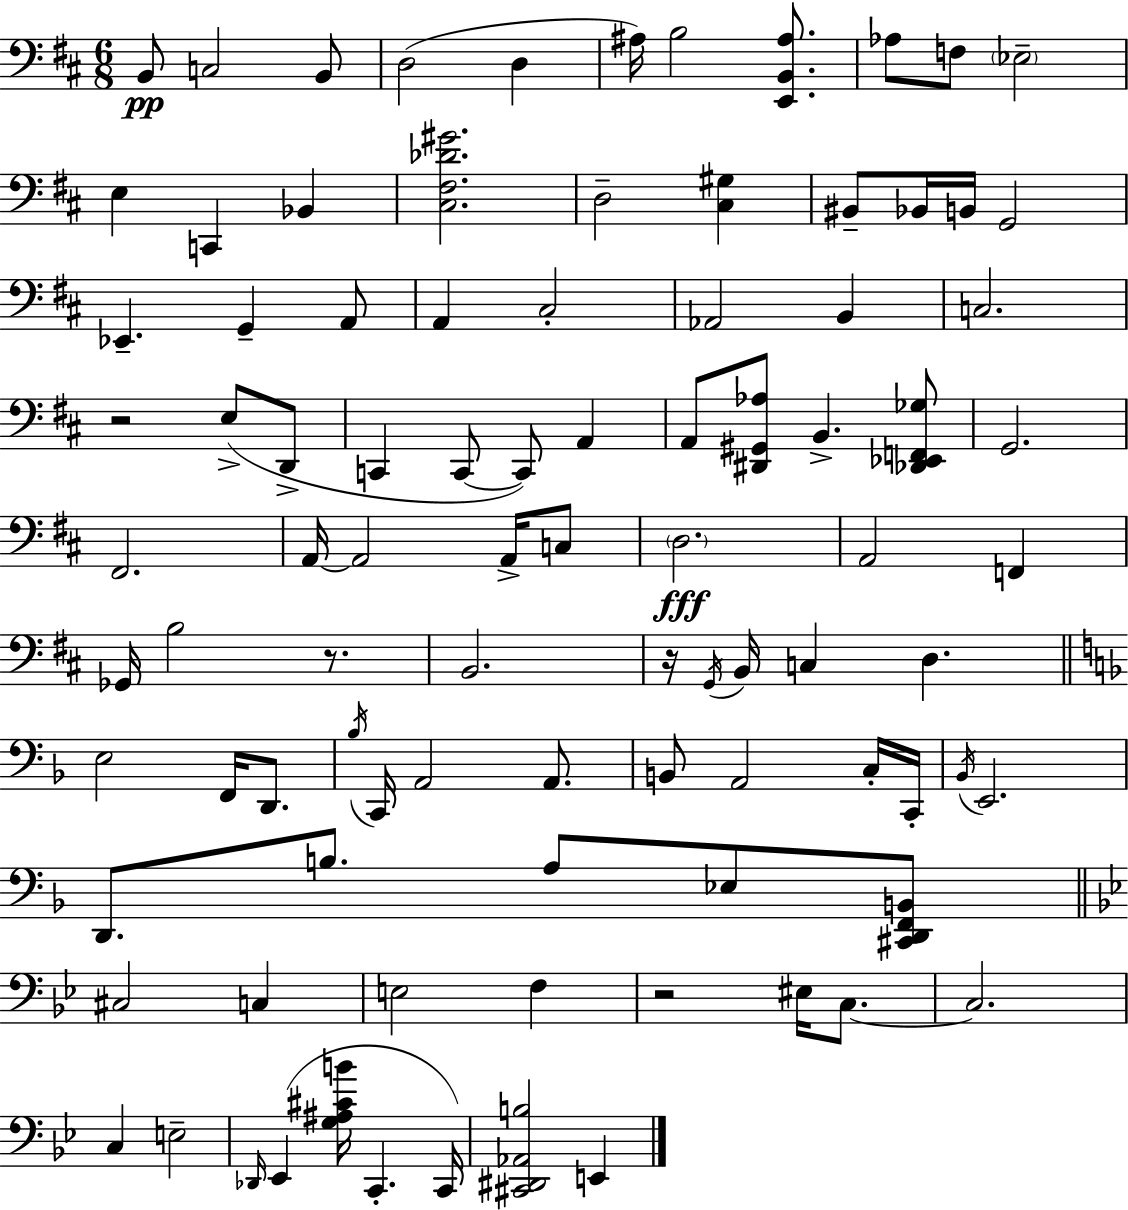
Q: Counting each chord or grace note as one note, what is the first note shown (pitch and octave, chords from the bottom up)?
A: B2